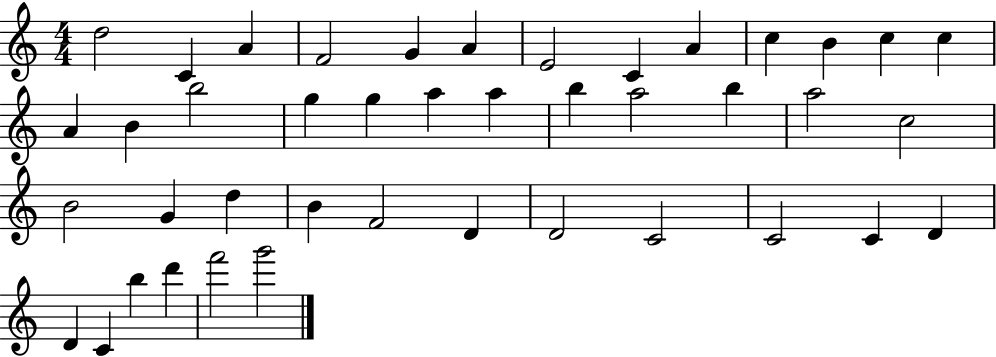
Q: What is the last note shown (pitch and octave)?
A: G6